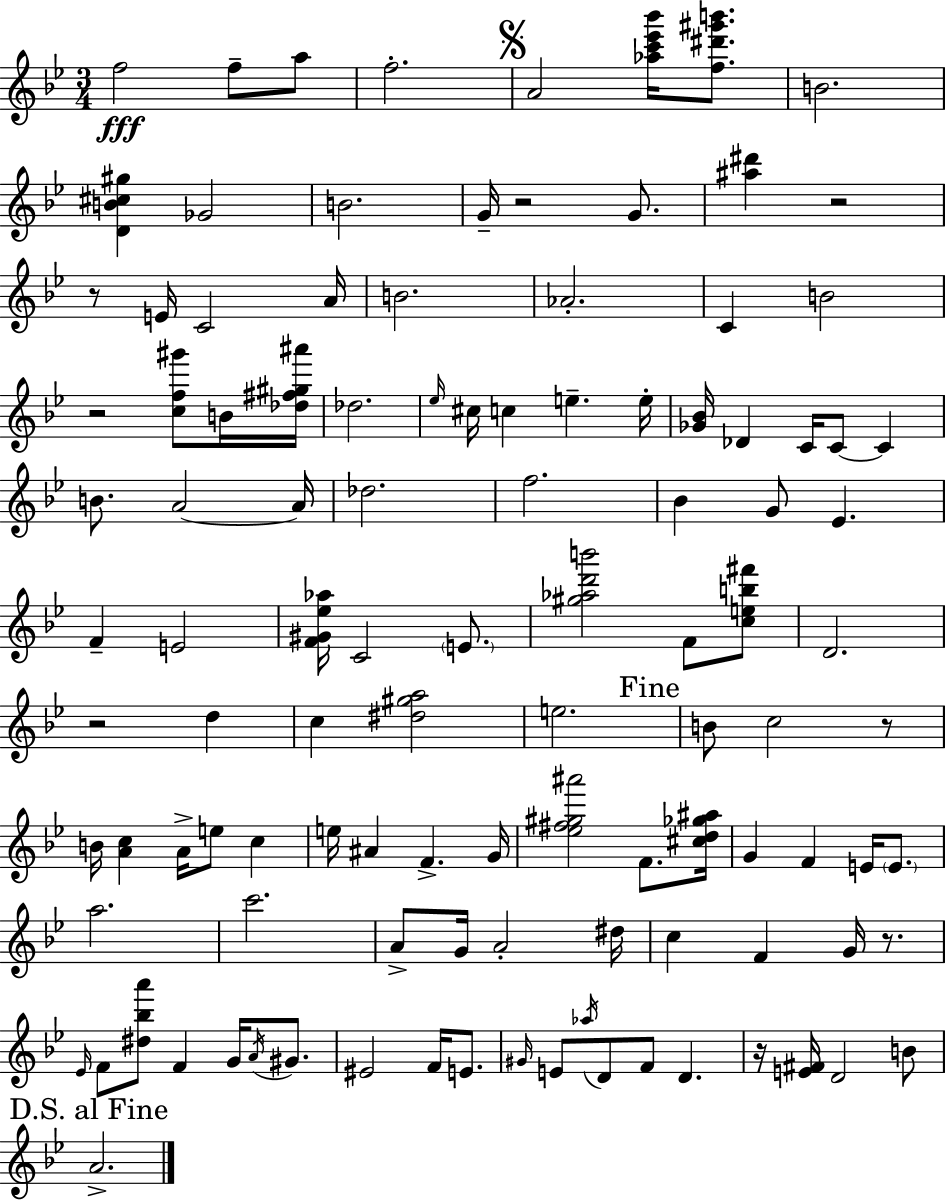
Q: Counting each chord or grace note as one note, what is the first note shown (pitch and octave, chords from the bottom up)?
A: F5